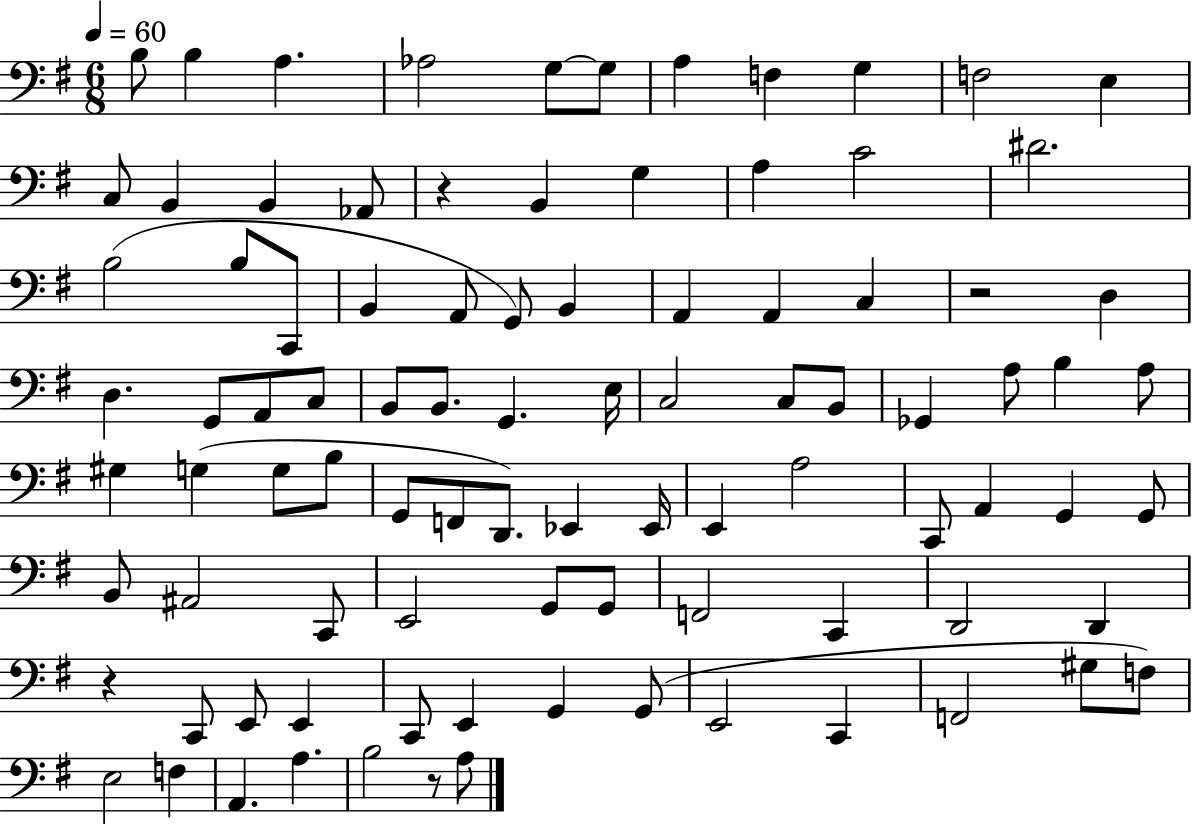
X:1
T:
M:6/8
L:1/8
Q:1/4=60
K:G clef=bass
B, B,2 A,3 | _A,4 G,- G, | A,2 =F,2 G,2 | =F,4 E,2 |
C, B,,2 B,,2 _A,, | z2 B,,2 G,2 | A,2 C4 | ^D6 |
(B,4 B, C,, | B,,2 A,, G,,) B,,2 | A,,2 A,,2 C,2 | z4 D,2 |
D,3 G,, A,, C, | B,, B,,3/2 G,,3 E,/2 | C,4 C, B,, | _G,,2 A, B,2 A, |
^G,2 (=G,2 =G, B, | G,, =F,, D,,3/2) _E,,2 _E,,/2 | E,,2 A,4 | C,, A,,2 G,,2 G,, |
B,, ^A,,4 C,, | E,,4 G,, G,, | =F,,4 C,,2 | D,,4 D,,2 |
z2 C,, E,, E,,2 | C,, E,,2 G,,2 (G,, | E,,4 C,,2 | =F,,4 ^G, =F,) |
E,4 =F,2 | A,,3 A,3 | B,4 z A, |]